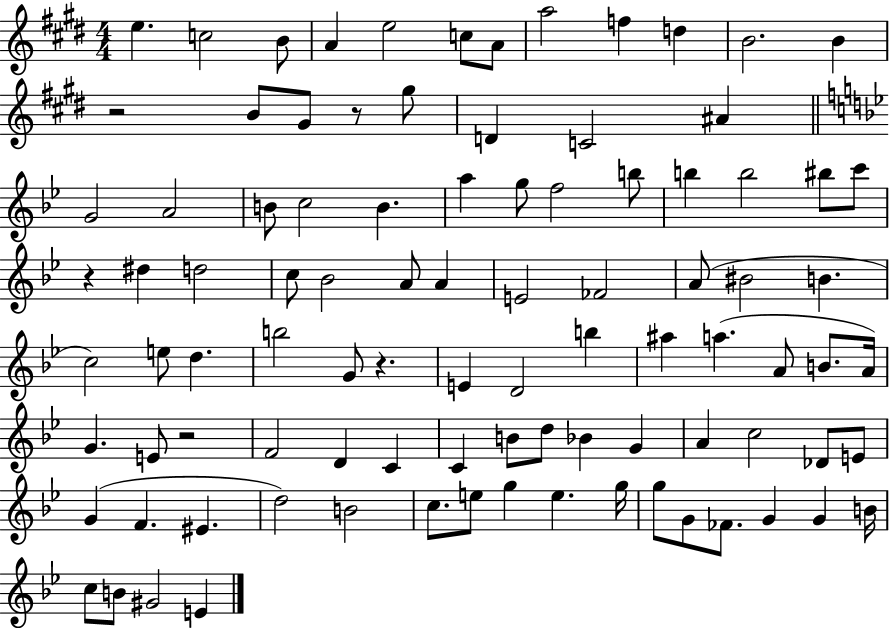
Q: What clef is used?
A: treble